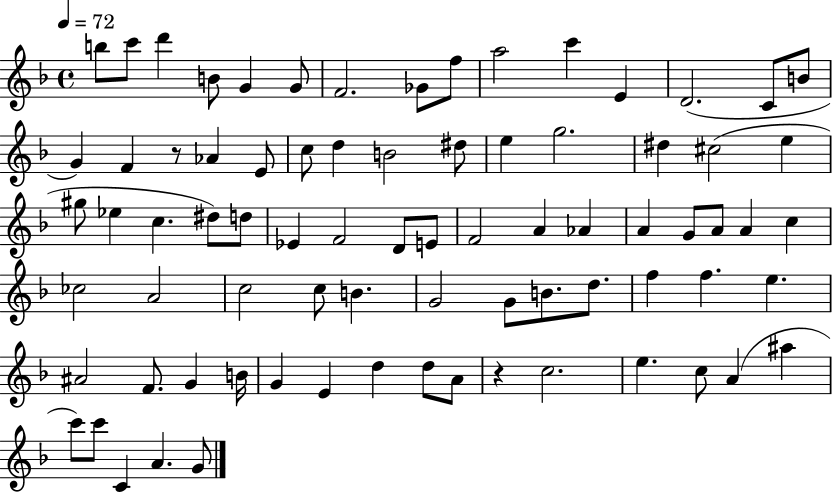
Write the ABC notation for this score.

X:1
T:
M:C
L:1/8
Q:1/4=72
K:F
=b c' d'2 =B G2 G | F6 _G f | a4 c'2 E2 | (D6 C =B |
G2) F2 z _A2 E | c d2 =B4 ^d | e2 g6 | ^d2 (^c4 e2 |
^g _e2 c3 ^d) =d | _E2 F4 D =E | F4 A2 _A2 | A2 G A A2 c2 |
_c4 A4 | c4 c =B3 | G4 G =B3/2 d3/2 | f2 f3 e3 |
^A4 F3/2 G2 =B/2 | G2 E2 d2 d A | z2 c6 | e3 c (A2 ^a2 |
c') c' C2 A3 G |]